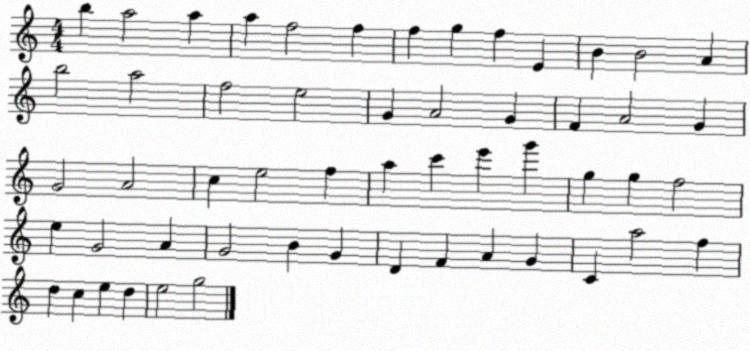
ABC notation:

X:1
T:
M:4/4
L:1/8
K:C
b2 a4 a2 | a2 f4 f2 | f2 g2 f2 E2 | B2 B4 A2 |
b4 a4 | f4 e4 | G2 A4 G2 | F2 A4 G2 |
G4 A4 | c2 e4 f2 | a2 c'2 e'2 g'2 | g2 g2 f4 |
e2 G4 A2 | G4 B2 G2 | D2 F2 A2 G2 | C2 a4 f2 |
d2 c2 e2 d2 | e4 g4 |]